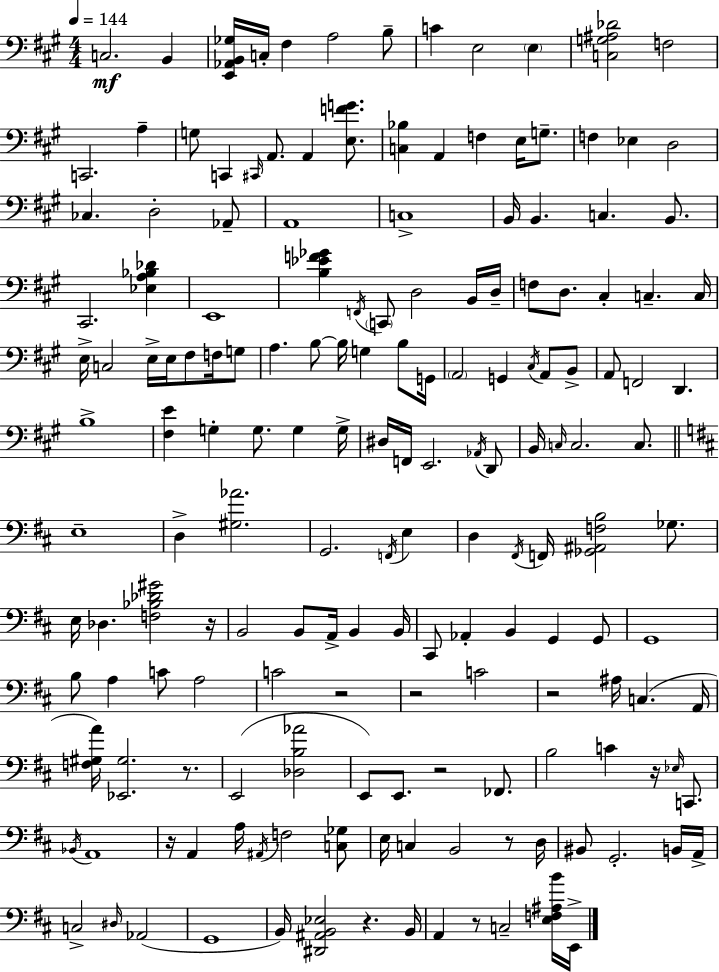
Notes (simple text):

C3/h. B2/q [E2,Ab2,B2,Gb3]/s C3/s F#3/q A3/h B3/e C4/q E3/h E3/q [C3,G3,A#3,Db4]/h F3/h C2/h. A3/q G3/e C2/q {C#2/s} A2/e. A2/q [E3,F4,G4]/e. [C3,Bb3]/q A2/q F3/q E3/s G3/e. F3/q Eb3/q D3/h Cb3/q. D3/h Ab2/e A2/w C3/w B2/s B2/q. C3/q. B2/e. C#2/h. [Eb3,A3,Bb3,Db4]/q E2/w [B3,Eb4,F4,Gb4]/q {F2/s} C2/e D3/h B2/s D3/s F3/e D3/e. C#3/q C3/q. C3/s E3/s C3/h E3/s E3/s F#3/e F3/s G3/e A3/q. B3/e B3/s G3/q B3/e G2/s A2/h G2/q {C#3/s} A2/e B2/e A2/e F2/h D2/q. B3/w [F#3,E4]/q G3/q G3/e. G3/q G3/s D#3/s F2/s E2/h. {Ab2/s} D2/e B2/s {C3/s} C3/h. C3/e. E3/w D3/q [G#3,Ab4]/h. G2/h. {F2/s} E3/q D3/q {F#2/s} F2/s [Gb2,A#2,F3,B3]/h Gb3/e. E3/s Db3/q. [F3,Bb3,Db4,G#4]/h R/s B2/h B2/e A2/s B2/q B2/s C#2/e Ab2/q B2/q G2/q G2/e G2/w B3/e A3/q C4/e A3/h C4/h R/h R/h C4/h R/h A#3/s C3/q. A2/s [F3,G#3,A4]/s [Eb2,G#3]/h. R/e. E2/h [Db3,B3,Ab4]/h E2/e E2/e. R/h Fb2/e. B3/h C4/q R/s {Eb3/s} C2/e. {Bb2/s} A2/w R/s A2/q A3/s {A#2/s} F3/h [C3,Gb3]/e E3/s C3/q B2/h R/e D3/s B#2/e G2/h. B2/s A2/s C3/h {D#3/s} Ab2/h G2/w B2/s [D#2,A#2,B2,Eb3]/h R/q. B2/s A2/q R/e C3/h [E3,F3,A#3,B4]/s E2/s